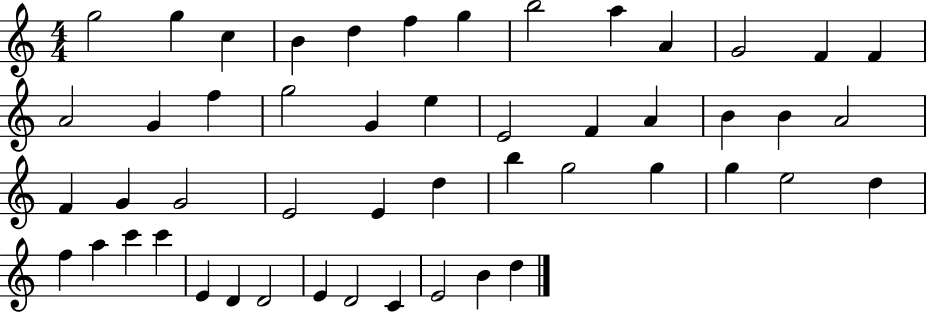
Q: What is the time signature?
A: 4/4